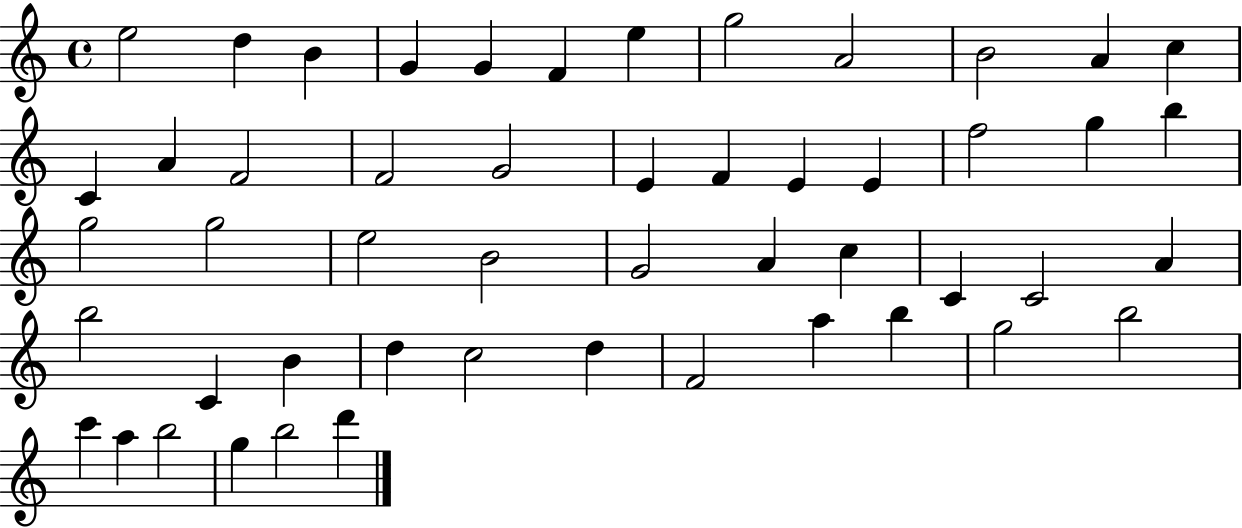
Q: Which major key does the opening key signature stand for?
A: C major